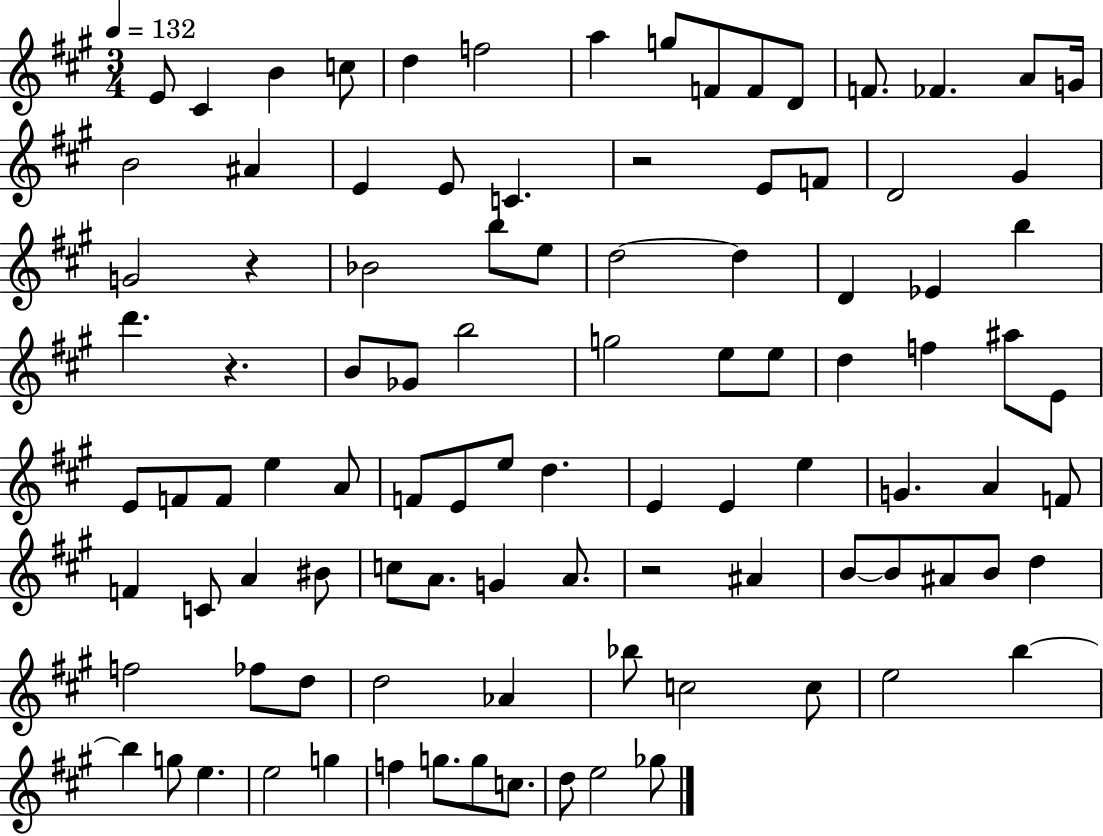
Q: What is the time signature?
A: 3/4